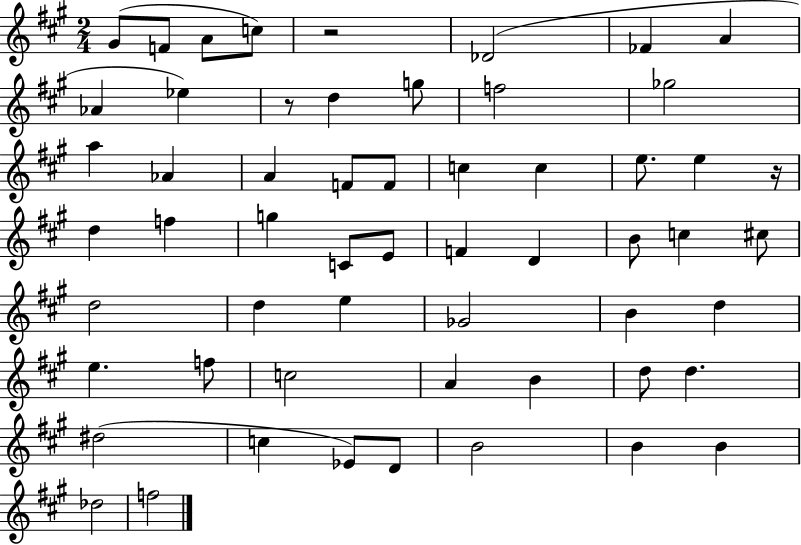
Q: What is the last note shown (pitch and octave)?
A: F5